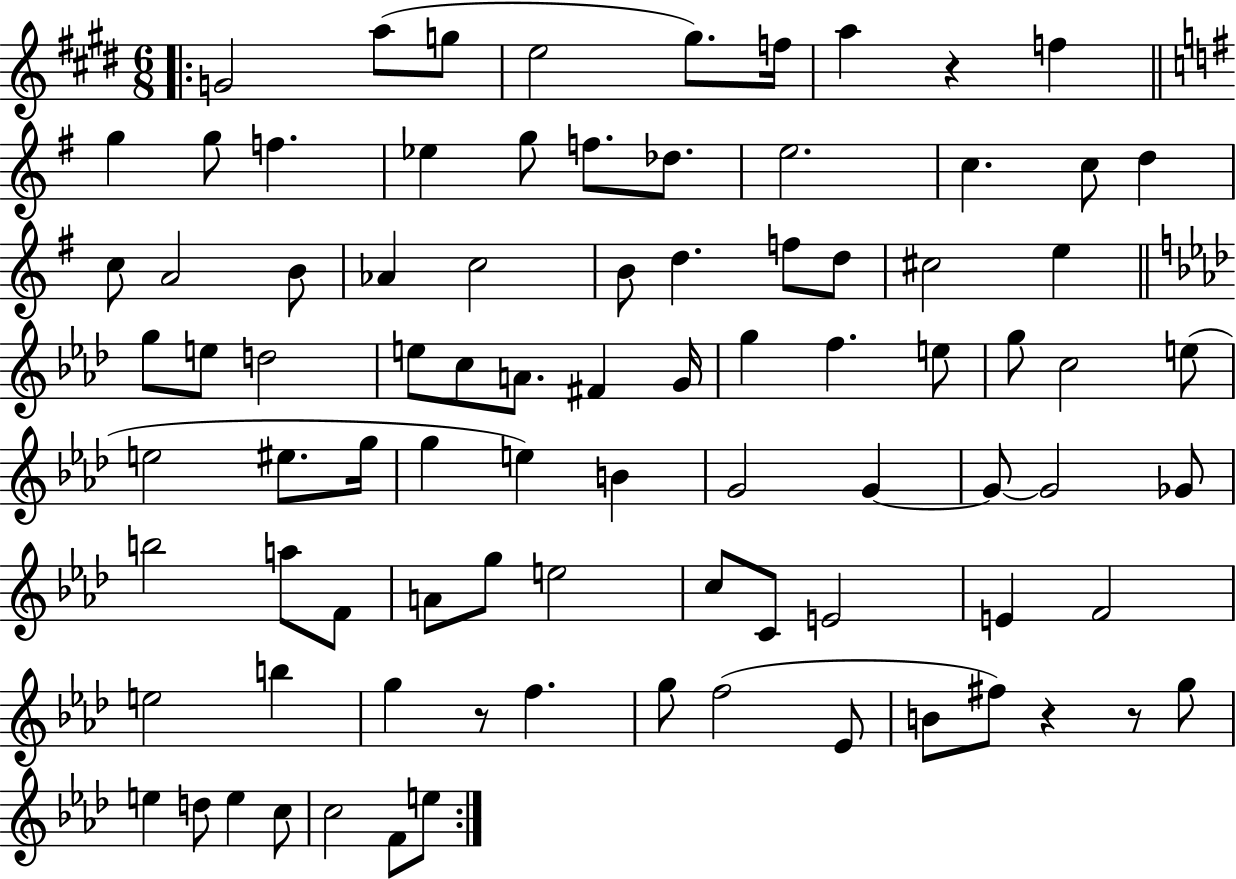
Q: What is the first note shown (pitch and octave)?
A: G4